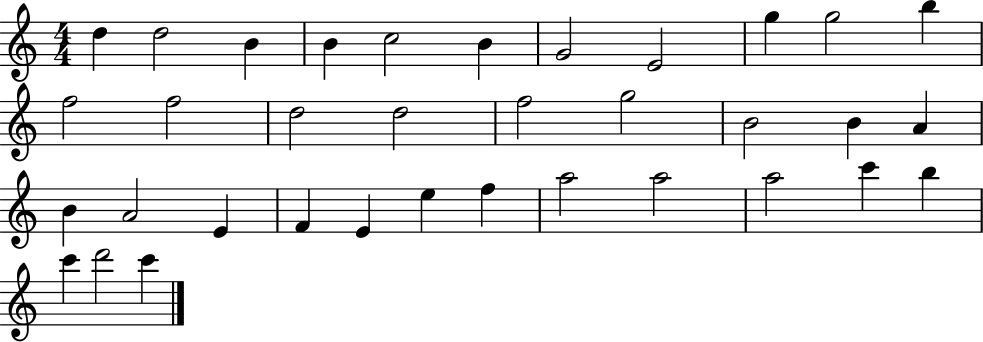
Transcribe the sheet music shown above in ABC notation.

X:1
T:
M:4/4
L:1/8
K:C
d2 d4 B2 | B2 c4 B2 | G4 E4 | g2 g4 b2 |
f4 f4 | d4 d4 | f4 g4 | B4 B2 A2 |
B2 A4 E2 | F2 E2 e2 f2 | a4 a4 | a4 c'2 b2 |
c'2 d'4 c'2 |]